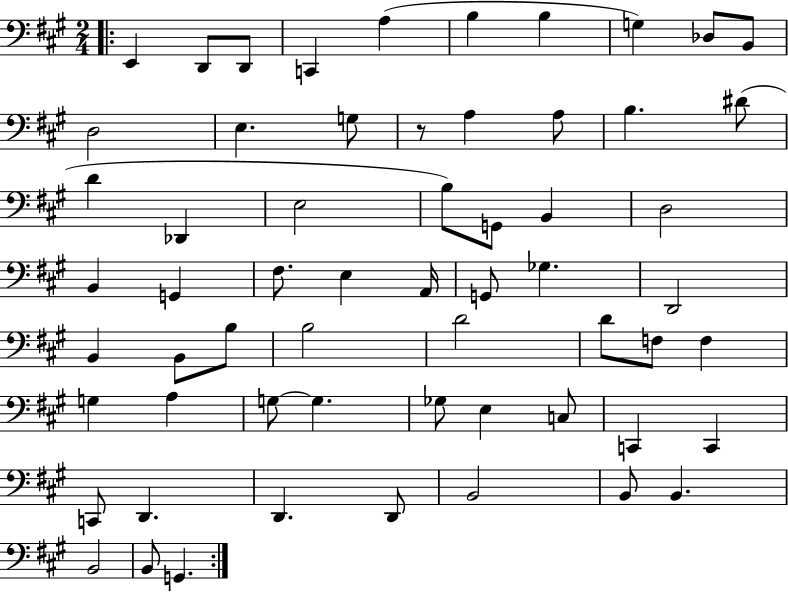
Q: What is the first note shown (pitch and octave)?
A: E2